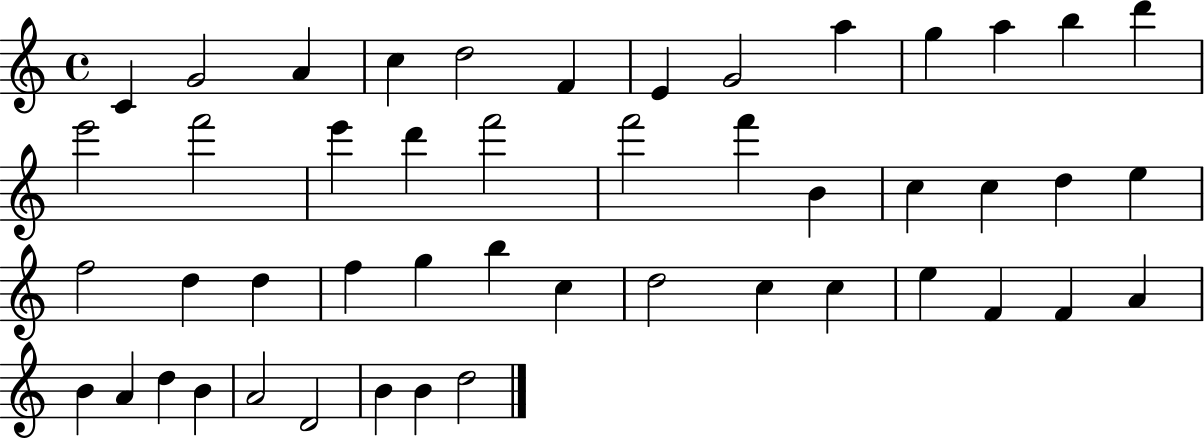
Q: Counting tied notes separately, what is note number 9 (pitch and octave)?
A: A5